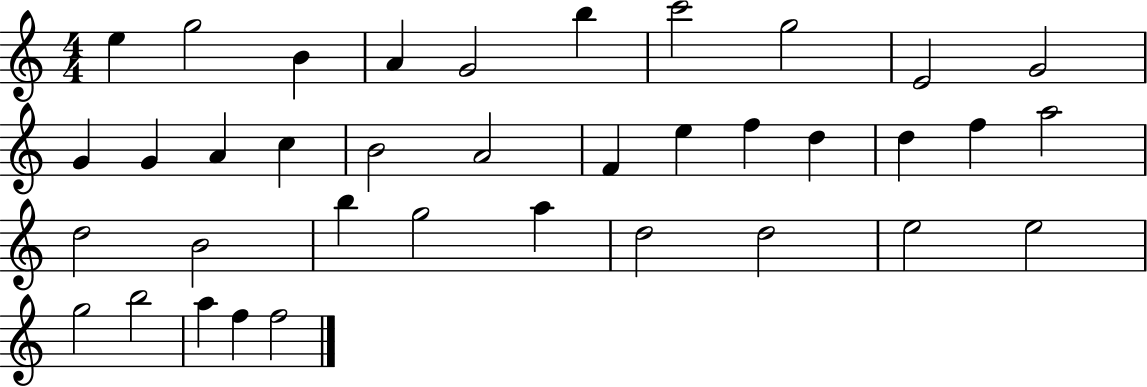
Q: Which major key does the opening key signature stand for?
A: C major